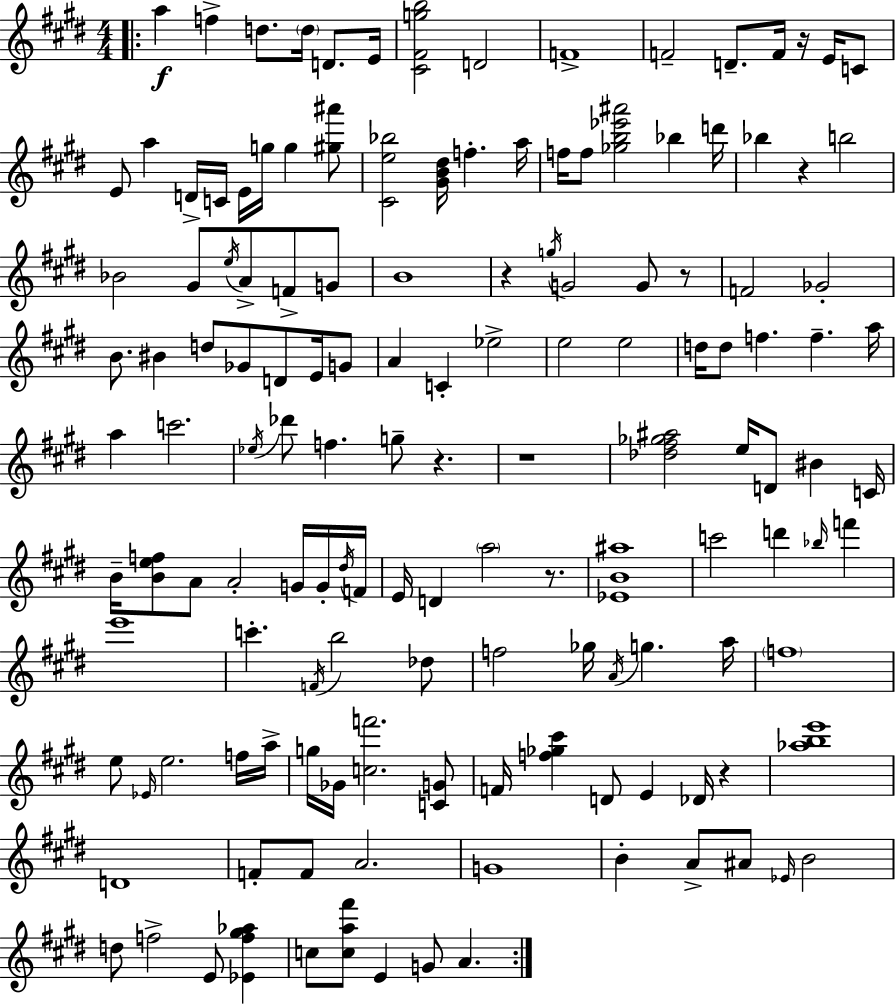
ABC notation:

X:1
T:
M:4/4
L:1/8
K:E
|: !f!a2 !accent!=f2 =d3/2 =d/2 =D3/2 E/2 | [CF=gb]4 =D4 | !accent!=F8 | !tenuto!=F4 !tenuto!=D3/2 =F/2 z/2 E/2 =C |
E a2 !accent!=D/2 =C/2 E/2 =g/2 =g2 [^g^a'] | [Ce_b]4 [G=Bd]/2 .=f3 a/2 | =f/2 =f [_gb_e'^a']4 _b2 =d'/2 | _b2 z2 =b4 |
_B4 G {/e/2} !accent!A !accent!=F =G | B8 | z2 {/=g/2} =G4 =G z | =F4 ._G4 |
B3/2 ^B2 =d _G =D E/2 =G | A2 .=C2 !accent!_e4 | e4 e4 | =d/2 =d =f3 !tenuto!=f3 a/2 |
a2 =c'6 | {/_e/2} _d' =f3 !tenuto!=g z3 | z8 | [_df_g^a]4 e/2 =D ^B2 =C/2 |
!tenuto!B/2 [Be=f] A .A4 =G/2 .=G/2 {/d/2} =F/2 | E/2 =D2 a4 z3/2 | [_EB^a]8 | =c'4 =d'2 {_b/2} =f'2 |
e'8 | .=c'3 {/=F/2} b4 _d | =f4 _g/2 {/A/2} =g3 a/2 | =f8 |
e {_E/2} =e6 =f/2 !accent!a/2 | =g/2 _G/2 [=c=f']6 [=C=G] | =F/2 [=f_gc']2 =D E2 _D/2 z2 | [_abe']8 |
=D8 | .=F =F A6 | =G8 | .B2 !accent!A ^A {_E/2} B4 |
=d !accent!=f4 E [_E=fg_a]2 | =c [=caf'] E2 =G A3 :|